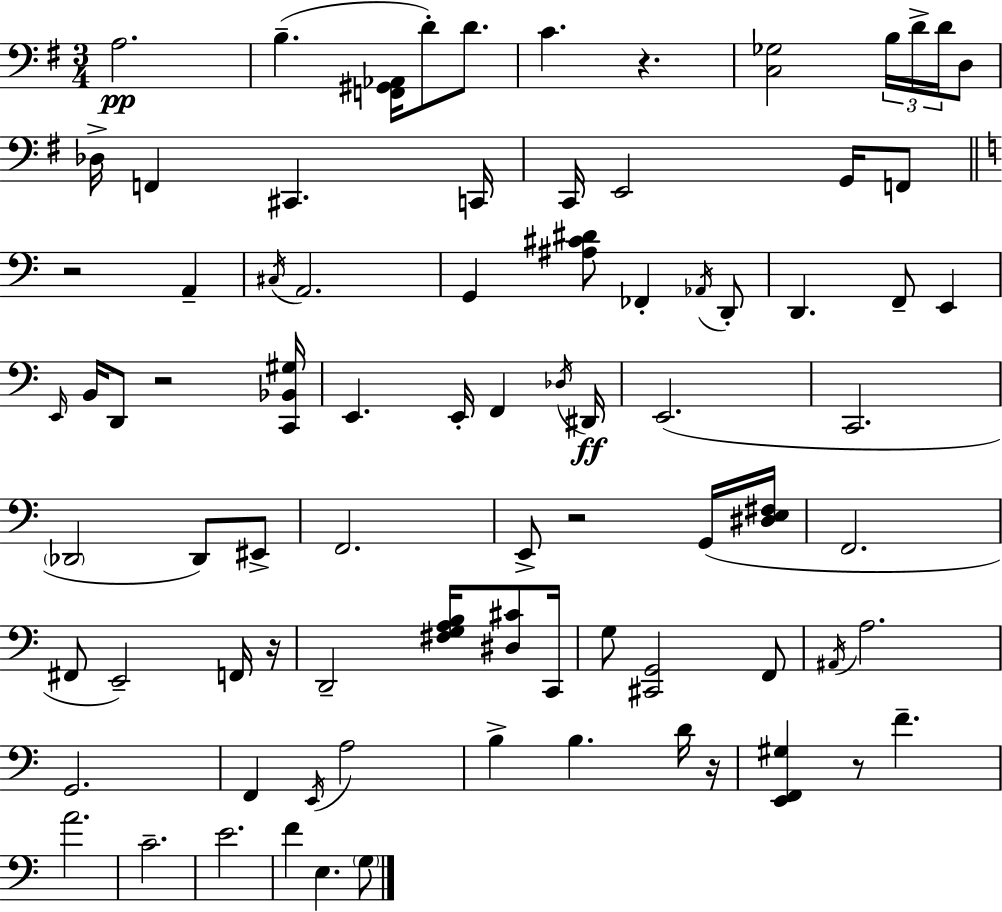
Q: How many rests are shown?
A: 7